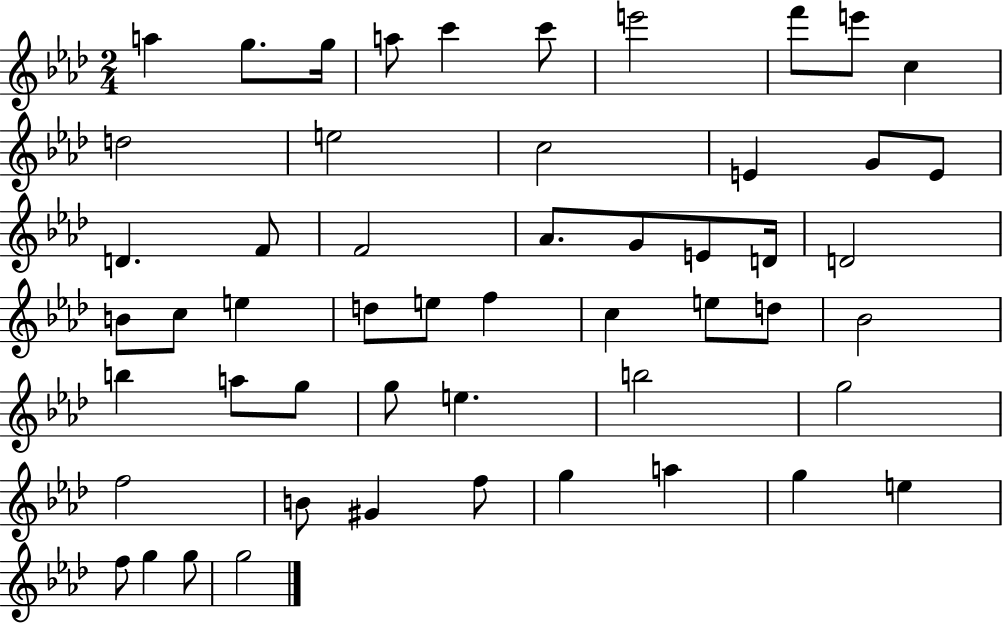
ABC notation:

X:1
T:
M:2/4
L:1/8
K:Ab
=a2 g3/2 g/2 | =a c'2 c' | =e'4 | f' =e' c2 |
=d4 | =e4 | c4 | =E2 G =E |
=D3 F | F4 | A3/2 G =E =D/2 | =D4 |
=B c =e2 | =d =e f2 | c2 =e =d | B4 |
=b2 =a g | g =e3 | =b4 | g4 |
f4 | =B ^G2 f | g2 =a2 | g2 =e2 |
f g2 g | g4 |]